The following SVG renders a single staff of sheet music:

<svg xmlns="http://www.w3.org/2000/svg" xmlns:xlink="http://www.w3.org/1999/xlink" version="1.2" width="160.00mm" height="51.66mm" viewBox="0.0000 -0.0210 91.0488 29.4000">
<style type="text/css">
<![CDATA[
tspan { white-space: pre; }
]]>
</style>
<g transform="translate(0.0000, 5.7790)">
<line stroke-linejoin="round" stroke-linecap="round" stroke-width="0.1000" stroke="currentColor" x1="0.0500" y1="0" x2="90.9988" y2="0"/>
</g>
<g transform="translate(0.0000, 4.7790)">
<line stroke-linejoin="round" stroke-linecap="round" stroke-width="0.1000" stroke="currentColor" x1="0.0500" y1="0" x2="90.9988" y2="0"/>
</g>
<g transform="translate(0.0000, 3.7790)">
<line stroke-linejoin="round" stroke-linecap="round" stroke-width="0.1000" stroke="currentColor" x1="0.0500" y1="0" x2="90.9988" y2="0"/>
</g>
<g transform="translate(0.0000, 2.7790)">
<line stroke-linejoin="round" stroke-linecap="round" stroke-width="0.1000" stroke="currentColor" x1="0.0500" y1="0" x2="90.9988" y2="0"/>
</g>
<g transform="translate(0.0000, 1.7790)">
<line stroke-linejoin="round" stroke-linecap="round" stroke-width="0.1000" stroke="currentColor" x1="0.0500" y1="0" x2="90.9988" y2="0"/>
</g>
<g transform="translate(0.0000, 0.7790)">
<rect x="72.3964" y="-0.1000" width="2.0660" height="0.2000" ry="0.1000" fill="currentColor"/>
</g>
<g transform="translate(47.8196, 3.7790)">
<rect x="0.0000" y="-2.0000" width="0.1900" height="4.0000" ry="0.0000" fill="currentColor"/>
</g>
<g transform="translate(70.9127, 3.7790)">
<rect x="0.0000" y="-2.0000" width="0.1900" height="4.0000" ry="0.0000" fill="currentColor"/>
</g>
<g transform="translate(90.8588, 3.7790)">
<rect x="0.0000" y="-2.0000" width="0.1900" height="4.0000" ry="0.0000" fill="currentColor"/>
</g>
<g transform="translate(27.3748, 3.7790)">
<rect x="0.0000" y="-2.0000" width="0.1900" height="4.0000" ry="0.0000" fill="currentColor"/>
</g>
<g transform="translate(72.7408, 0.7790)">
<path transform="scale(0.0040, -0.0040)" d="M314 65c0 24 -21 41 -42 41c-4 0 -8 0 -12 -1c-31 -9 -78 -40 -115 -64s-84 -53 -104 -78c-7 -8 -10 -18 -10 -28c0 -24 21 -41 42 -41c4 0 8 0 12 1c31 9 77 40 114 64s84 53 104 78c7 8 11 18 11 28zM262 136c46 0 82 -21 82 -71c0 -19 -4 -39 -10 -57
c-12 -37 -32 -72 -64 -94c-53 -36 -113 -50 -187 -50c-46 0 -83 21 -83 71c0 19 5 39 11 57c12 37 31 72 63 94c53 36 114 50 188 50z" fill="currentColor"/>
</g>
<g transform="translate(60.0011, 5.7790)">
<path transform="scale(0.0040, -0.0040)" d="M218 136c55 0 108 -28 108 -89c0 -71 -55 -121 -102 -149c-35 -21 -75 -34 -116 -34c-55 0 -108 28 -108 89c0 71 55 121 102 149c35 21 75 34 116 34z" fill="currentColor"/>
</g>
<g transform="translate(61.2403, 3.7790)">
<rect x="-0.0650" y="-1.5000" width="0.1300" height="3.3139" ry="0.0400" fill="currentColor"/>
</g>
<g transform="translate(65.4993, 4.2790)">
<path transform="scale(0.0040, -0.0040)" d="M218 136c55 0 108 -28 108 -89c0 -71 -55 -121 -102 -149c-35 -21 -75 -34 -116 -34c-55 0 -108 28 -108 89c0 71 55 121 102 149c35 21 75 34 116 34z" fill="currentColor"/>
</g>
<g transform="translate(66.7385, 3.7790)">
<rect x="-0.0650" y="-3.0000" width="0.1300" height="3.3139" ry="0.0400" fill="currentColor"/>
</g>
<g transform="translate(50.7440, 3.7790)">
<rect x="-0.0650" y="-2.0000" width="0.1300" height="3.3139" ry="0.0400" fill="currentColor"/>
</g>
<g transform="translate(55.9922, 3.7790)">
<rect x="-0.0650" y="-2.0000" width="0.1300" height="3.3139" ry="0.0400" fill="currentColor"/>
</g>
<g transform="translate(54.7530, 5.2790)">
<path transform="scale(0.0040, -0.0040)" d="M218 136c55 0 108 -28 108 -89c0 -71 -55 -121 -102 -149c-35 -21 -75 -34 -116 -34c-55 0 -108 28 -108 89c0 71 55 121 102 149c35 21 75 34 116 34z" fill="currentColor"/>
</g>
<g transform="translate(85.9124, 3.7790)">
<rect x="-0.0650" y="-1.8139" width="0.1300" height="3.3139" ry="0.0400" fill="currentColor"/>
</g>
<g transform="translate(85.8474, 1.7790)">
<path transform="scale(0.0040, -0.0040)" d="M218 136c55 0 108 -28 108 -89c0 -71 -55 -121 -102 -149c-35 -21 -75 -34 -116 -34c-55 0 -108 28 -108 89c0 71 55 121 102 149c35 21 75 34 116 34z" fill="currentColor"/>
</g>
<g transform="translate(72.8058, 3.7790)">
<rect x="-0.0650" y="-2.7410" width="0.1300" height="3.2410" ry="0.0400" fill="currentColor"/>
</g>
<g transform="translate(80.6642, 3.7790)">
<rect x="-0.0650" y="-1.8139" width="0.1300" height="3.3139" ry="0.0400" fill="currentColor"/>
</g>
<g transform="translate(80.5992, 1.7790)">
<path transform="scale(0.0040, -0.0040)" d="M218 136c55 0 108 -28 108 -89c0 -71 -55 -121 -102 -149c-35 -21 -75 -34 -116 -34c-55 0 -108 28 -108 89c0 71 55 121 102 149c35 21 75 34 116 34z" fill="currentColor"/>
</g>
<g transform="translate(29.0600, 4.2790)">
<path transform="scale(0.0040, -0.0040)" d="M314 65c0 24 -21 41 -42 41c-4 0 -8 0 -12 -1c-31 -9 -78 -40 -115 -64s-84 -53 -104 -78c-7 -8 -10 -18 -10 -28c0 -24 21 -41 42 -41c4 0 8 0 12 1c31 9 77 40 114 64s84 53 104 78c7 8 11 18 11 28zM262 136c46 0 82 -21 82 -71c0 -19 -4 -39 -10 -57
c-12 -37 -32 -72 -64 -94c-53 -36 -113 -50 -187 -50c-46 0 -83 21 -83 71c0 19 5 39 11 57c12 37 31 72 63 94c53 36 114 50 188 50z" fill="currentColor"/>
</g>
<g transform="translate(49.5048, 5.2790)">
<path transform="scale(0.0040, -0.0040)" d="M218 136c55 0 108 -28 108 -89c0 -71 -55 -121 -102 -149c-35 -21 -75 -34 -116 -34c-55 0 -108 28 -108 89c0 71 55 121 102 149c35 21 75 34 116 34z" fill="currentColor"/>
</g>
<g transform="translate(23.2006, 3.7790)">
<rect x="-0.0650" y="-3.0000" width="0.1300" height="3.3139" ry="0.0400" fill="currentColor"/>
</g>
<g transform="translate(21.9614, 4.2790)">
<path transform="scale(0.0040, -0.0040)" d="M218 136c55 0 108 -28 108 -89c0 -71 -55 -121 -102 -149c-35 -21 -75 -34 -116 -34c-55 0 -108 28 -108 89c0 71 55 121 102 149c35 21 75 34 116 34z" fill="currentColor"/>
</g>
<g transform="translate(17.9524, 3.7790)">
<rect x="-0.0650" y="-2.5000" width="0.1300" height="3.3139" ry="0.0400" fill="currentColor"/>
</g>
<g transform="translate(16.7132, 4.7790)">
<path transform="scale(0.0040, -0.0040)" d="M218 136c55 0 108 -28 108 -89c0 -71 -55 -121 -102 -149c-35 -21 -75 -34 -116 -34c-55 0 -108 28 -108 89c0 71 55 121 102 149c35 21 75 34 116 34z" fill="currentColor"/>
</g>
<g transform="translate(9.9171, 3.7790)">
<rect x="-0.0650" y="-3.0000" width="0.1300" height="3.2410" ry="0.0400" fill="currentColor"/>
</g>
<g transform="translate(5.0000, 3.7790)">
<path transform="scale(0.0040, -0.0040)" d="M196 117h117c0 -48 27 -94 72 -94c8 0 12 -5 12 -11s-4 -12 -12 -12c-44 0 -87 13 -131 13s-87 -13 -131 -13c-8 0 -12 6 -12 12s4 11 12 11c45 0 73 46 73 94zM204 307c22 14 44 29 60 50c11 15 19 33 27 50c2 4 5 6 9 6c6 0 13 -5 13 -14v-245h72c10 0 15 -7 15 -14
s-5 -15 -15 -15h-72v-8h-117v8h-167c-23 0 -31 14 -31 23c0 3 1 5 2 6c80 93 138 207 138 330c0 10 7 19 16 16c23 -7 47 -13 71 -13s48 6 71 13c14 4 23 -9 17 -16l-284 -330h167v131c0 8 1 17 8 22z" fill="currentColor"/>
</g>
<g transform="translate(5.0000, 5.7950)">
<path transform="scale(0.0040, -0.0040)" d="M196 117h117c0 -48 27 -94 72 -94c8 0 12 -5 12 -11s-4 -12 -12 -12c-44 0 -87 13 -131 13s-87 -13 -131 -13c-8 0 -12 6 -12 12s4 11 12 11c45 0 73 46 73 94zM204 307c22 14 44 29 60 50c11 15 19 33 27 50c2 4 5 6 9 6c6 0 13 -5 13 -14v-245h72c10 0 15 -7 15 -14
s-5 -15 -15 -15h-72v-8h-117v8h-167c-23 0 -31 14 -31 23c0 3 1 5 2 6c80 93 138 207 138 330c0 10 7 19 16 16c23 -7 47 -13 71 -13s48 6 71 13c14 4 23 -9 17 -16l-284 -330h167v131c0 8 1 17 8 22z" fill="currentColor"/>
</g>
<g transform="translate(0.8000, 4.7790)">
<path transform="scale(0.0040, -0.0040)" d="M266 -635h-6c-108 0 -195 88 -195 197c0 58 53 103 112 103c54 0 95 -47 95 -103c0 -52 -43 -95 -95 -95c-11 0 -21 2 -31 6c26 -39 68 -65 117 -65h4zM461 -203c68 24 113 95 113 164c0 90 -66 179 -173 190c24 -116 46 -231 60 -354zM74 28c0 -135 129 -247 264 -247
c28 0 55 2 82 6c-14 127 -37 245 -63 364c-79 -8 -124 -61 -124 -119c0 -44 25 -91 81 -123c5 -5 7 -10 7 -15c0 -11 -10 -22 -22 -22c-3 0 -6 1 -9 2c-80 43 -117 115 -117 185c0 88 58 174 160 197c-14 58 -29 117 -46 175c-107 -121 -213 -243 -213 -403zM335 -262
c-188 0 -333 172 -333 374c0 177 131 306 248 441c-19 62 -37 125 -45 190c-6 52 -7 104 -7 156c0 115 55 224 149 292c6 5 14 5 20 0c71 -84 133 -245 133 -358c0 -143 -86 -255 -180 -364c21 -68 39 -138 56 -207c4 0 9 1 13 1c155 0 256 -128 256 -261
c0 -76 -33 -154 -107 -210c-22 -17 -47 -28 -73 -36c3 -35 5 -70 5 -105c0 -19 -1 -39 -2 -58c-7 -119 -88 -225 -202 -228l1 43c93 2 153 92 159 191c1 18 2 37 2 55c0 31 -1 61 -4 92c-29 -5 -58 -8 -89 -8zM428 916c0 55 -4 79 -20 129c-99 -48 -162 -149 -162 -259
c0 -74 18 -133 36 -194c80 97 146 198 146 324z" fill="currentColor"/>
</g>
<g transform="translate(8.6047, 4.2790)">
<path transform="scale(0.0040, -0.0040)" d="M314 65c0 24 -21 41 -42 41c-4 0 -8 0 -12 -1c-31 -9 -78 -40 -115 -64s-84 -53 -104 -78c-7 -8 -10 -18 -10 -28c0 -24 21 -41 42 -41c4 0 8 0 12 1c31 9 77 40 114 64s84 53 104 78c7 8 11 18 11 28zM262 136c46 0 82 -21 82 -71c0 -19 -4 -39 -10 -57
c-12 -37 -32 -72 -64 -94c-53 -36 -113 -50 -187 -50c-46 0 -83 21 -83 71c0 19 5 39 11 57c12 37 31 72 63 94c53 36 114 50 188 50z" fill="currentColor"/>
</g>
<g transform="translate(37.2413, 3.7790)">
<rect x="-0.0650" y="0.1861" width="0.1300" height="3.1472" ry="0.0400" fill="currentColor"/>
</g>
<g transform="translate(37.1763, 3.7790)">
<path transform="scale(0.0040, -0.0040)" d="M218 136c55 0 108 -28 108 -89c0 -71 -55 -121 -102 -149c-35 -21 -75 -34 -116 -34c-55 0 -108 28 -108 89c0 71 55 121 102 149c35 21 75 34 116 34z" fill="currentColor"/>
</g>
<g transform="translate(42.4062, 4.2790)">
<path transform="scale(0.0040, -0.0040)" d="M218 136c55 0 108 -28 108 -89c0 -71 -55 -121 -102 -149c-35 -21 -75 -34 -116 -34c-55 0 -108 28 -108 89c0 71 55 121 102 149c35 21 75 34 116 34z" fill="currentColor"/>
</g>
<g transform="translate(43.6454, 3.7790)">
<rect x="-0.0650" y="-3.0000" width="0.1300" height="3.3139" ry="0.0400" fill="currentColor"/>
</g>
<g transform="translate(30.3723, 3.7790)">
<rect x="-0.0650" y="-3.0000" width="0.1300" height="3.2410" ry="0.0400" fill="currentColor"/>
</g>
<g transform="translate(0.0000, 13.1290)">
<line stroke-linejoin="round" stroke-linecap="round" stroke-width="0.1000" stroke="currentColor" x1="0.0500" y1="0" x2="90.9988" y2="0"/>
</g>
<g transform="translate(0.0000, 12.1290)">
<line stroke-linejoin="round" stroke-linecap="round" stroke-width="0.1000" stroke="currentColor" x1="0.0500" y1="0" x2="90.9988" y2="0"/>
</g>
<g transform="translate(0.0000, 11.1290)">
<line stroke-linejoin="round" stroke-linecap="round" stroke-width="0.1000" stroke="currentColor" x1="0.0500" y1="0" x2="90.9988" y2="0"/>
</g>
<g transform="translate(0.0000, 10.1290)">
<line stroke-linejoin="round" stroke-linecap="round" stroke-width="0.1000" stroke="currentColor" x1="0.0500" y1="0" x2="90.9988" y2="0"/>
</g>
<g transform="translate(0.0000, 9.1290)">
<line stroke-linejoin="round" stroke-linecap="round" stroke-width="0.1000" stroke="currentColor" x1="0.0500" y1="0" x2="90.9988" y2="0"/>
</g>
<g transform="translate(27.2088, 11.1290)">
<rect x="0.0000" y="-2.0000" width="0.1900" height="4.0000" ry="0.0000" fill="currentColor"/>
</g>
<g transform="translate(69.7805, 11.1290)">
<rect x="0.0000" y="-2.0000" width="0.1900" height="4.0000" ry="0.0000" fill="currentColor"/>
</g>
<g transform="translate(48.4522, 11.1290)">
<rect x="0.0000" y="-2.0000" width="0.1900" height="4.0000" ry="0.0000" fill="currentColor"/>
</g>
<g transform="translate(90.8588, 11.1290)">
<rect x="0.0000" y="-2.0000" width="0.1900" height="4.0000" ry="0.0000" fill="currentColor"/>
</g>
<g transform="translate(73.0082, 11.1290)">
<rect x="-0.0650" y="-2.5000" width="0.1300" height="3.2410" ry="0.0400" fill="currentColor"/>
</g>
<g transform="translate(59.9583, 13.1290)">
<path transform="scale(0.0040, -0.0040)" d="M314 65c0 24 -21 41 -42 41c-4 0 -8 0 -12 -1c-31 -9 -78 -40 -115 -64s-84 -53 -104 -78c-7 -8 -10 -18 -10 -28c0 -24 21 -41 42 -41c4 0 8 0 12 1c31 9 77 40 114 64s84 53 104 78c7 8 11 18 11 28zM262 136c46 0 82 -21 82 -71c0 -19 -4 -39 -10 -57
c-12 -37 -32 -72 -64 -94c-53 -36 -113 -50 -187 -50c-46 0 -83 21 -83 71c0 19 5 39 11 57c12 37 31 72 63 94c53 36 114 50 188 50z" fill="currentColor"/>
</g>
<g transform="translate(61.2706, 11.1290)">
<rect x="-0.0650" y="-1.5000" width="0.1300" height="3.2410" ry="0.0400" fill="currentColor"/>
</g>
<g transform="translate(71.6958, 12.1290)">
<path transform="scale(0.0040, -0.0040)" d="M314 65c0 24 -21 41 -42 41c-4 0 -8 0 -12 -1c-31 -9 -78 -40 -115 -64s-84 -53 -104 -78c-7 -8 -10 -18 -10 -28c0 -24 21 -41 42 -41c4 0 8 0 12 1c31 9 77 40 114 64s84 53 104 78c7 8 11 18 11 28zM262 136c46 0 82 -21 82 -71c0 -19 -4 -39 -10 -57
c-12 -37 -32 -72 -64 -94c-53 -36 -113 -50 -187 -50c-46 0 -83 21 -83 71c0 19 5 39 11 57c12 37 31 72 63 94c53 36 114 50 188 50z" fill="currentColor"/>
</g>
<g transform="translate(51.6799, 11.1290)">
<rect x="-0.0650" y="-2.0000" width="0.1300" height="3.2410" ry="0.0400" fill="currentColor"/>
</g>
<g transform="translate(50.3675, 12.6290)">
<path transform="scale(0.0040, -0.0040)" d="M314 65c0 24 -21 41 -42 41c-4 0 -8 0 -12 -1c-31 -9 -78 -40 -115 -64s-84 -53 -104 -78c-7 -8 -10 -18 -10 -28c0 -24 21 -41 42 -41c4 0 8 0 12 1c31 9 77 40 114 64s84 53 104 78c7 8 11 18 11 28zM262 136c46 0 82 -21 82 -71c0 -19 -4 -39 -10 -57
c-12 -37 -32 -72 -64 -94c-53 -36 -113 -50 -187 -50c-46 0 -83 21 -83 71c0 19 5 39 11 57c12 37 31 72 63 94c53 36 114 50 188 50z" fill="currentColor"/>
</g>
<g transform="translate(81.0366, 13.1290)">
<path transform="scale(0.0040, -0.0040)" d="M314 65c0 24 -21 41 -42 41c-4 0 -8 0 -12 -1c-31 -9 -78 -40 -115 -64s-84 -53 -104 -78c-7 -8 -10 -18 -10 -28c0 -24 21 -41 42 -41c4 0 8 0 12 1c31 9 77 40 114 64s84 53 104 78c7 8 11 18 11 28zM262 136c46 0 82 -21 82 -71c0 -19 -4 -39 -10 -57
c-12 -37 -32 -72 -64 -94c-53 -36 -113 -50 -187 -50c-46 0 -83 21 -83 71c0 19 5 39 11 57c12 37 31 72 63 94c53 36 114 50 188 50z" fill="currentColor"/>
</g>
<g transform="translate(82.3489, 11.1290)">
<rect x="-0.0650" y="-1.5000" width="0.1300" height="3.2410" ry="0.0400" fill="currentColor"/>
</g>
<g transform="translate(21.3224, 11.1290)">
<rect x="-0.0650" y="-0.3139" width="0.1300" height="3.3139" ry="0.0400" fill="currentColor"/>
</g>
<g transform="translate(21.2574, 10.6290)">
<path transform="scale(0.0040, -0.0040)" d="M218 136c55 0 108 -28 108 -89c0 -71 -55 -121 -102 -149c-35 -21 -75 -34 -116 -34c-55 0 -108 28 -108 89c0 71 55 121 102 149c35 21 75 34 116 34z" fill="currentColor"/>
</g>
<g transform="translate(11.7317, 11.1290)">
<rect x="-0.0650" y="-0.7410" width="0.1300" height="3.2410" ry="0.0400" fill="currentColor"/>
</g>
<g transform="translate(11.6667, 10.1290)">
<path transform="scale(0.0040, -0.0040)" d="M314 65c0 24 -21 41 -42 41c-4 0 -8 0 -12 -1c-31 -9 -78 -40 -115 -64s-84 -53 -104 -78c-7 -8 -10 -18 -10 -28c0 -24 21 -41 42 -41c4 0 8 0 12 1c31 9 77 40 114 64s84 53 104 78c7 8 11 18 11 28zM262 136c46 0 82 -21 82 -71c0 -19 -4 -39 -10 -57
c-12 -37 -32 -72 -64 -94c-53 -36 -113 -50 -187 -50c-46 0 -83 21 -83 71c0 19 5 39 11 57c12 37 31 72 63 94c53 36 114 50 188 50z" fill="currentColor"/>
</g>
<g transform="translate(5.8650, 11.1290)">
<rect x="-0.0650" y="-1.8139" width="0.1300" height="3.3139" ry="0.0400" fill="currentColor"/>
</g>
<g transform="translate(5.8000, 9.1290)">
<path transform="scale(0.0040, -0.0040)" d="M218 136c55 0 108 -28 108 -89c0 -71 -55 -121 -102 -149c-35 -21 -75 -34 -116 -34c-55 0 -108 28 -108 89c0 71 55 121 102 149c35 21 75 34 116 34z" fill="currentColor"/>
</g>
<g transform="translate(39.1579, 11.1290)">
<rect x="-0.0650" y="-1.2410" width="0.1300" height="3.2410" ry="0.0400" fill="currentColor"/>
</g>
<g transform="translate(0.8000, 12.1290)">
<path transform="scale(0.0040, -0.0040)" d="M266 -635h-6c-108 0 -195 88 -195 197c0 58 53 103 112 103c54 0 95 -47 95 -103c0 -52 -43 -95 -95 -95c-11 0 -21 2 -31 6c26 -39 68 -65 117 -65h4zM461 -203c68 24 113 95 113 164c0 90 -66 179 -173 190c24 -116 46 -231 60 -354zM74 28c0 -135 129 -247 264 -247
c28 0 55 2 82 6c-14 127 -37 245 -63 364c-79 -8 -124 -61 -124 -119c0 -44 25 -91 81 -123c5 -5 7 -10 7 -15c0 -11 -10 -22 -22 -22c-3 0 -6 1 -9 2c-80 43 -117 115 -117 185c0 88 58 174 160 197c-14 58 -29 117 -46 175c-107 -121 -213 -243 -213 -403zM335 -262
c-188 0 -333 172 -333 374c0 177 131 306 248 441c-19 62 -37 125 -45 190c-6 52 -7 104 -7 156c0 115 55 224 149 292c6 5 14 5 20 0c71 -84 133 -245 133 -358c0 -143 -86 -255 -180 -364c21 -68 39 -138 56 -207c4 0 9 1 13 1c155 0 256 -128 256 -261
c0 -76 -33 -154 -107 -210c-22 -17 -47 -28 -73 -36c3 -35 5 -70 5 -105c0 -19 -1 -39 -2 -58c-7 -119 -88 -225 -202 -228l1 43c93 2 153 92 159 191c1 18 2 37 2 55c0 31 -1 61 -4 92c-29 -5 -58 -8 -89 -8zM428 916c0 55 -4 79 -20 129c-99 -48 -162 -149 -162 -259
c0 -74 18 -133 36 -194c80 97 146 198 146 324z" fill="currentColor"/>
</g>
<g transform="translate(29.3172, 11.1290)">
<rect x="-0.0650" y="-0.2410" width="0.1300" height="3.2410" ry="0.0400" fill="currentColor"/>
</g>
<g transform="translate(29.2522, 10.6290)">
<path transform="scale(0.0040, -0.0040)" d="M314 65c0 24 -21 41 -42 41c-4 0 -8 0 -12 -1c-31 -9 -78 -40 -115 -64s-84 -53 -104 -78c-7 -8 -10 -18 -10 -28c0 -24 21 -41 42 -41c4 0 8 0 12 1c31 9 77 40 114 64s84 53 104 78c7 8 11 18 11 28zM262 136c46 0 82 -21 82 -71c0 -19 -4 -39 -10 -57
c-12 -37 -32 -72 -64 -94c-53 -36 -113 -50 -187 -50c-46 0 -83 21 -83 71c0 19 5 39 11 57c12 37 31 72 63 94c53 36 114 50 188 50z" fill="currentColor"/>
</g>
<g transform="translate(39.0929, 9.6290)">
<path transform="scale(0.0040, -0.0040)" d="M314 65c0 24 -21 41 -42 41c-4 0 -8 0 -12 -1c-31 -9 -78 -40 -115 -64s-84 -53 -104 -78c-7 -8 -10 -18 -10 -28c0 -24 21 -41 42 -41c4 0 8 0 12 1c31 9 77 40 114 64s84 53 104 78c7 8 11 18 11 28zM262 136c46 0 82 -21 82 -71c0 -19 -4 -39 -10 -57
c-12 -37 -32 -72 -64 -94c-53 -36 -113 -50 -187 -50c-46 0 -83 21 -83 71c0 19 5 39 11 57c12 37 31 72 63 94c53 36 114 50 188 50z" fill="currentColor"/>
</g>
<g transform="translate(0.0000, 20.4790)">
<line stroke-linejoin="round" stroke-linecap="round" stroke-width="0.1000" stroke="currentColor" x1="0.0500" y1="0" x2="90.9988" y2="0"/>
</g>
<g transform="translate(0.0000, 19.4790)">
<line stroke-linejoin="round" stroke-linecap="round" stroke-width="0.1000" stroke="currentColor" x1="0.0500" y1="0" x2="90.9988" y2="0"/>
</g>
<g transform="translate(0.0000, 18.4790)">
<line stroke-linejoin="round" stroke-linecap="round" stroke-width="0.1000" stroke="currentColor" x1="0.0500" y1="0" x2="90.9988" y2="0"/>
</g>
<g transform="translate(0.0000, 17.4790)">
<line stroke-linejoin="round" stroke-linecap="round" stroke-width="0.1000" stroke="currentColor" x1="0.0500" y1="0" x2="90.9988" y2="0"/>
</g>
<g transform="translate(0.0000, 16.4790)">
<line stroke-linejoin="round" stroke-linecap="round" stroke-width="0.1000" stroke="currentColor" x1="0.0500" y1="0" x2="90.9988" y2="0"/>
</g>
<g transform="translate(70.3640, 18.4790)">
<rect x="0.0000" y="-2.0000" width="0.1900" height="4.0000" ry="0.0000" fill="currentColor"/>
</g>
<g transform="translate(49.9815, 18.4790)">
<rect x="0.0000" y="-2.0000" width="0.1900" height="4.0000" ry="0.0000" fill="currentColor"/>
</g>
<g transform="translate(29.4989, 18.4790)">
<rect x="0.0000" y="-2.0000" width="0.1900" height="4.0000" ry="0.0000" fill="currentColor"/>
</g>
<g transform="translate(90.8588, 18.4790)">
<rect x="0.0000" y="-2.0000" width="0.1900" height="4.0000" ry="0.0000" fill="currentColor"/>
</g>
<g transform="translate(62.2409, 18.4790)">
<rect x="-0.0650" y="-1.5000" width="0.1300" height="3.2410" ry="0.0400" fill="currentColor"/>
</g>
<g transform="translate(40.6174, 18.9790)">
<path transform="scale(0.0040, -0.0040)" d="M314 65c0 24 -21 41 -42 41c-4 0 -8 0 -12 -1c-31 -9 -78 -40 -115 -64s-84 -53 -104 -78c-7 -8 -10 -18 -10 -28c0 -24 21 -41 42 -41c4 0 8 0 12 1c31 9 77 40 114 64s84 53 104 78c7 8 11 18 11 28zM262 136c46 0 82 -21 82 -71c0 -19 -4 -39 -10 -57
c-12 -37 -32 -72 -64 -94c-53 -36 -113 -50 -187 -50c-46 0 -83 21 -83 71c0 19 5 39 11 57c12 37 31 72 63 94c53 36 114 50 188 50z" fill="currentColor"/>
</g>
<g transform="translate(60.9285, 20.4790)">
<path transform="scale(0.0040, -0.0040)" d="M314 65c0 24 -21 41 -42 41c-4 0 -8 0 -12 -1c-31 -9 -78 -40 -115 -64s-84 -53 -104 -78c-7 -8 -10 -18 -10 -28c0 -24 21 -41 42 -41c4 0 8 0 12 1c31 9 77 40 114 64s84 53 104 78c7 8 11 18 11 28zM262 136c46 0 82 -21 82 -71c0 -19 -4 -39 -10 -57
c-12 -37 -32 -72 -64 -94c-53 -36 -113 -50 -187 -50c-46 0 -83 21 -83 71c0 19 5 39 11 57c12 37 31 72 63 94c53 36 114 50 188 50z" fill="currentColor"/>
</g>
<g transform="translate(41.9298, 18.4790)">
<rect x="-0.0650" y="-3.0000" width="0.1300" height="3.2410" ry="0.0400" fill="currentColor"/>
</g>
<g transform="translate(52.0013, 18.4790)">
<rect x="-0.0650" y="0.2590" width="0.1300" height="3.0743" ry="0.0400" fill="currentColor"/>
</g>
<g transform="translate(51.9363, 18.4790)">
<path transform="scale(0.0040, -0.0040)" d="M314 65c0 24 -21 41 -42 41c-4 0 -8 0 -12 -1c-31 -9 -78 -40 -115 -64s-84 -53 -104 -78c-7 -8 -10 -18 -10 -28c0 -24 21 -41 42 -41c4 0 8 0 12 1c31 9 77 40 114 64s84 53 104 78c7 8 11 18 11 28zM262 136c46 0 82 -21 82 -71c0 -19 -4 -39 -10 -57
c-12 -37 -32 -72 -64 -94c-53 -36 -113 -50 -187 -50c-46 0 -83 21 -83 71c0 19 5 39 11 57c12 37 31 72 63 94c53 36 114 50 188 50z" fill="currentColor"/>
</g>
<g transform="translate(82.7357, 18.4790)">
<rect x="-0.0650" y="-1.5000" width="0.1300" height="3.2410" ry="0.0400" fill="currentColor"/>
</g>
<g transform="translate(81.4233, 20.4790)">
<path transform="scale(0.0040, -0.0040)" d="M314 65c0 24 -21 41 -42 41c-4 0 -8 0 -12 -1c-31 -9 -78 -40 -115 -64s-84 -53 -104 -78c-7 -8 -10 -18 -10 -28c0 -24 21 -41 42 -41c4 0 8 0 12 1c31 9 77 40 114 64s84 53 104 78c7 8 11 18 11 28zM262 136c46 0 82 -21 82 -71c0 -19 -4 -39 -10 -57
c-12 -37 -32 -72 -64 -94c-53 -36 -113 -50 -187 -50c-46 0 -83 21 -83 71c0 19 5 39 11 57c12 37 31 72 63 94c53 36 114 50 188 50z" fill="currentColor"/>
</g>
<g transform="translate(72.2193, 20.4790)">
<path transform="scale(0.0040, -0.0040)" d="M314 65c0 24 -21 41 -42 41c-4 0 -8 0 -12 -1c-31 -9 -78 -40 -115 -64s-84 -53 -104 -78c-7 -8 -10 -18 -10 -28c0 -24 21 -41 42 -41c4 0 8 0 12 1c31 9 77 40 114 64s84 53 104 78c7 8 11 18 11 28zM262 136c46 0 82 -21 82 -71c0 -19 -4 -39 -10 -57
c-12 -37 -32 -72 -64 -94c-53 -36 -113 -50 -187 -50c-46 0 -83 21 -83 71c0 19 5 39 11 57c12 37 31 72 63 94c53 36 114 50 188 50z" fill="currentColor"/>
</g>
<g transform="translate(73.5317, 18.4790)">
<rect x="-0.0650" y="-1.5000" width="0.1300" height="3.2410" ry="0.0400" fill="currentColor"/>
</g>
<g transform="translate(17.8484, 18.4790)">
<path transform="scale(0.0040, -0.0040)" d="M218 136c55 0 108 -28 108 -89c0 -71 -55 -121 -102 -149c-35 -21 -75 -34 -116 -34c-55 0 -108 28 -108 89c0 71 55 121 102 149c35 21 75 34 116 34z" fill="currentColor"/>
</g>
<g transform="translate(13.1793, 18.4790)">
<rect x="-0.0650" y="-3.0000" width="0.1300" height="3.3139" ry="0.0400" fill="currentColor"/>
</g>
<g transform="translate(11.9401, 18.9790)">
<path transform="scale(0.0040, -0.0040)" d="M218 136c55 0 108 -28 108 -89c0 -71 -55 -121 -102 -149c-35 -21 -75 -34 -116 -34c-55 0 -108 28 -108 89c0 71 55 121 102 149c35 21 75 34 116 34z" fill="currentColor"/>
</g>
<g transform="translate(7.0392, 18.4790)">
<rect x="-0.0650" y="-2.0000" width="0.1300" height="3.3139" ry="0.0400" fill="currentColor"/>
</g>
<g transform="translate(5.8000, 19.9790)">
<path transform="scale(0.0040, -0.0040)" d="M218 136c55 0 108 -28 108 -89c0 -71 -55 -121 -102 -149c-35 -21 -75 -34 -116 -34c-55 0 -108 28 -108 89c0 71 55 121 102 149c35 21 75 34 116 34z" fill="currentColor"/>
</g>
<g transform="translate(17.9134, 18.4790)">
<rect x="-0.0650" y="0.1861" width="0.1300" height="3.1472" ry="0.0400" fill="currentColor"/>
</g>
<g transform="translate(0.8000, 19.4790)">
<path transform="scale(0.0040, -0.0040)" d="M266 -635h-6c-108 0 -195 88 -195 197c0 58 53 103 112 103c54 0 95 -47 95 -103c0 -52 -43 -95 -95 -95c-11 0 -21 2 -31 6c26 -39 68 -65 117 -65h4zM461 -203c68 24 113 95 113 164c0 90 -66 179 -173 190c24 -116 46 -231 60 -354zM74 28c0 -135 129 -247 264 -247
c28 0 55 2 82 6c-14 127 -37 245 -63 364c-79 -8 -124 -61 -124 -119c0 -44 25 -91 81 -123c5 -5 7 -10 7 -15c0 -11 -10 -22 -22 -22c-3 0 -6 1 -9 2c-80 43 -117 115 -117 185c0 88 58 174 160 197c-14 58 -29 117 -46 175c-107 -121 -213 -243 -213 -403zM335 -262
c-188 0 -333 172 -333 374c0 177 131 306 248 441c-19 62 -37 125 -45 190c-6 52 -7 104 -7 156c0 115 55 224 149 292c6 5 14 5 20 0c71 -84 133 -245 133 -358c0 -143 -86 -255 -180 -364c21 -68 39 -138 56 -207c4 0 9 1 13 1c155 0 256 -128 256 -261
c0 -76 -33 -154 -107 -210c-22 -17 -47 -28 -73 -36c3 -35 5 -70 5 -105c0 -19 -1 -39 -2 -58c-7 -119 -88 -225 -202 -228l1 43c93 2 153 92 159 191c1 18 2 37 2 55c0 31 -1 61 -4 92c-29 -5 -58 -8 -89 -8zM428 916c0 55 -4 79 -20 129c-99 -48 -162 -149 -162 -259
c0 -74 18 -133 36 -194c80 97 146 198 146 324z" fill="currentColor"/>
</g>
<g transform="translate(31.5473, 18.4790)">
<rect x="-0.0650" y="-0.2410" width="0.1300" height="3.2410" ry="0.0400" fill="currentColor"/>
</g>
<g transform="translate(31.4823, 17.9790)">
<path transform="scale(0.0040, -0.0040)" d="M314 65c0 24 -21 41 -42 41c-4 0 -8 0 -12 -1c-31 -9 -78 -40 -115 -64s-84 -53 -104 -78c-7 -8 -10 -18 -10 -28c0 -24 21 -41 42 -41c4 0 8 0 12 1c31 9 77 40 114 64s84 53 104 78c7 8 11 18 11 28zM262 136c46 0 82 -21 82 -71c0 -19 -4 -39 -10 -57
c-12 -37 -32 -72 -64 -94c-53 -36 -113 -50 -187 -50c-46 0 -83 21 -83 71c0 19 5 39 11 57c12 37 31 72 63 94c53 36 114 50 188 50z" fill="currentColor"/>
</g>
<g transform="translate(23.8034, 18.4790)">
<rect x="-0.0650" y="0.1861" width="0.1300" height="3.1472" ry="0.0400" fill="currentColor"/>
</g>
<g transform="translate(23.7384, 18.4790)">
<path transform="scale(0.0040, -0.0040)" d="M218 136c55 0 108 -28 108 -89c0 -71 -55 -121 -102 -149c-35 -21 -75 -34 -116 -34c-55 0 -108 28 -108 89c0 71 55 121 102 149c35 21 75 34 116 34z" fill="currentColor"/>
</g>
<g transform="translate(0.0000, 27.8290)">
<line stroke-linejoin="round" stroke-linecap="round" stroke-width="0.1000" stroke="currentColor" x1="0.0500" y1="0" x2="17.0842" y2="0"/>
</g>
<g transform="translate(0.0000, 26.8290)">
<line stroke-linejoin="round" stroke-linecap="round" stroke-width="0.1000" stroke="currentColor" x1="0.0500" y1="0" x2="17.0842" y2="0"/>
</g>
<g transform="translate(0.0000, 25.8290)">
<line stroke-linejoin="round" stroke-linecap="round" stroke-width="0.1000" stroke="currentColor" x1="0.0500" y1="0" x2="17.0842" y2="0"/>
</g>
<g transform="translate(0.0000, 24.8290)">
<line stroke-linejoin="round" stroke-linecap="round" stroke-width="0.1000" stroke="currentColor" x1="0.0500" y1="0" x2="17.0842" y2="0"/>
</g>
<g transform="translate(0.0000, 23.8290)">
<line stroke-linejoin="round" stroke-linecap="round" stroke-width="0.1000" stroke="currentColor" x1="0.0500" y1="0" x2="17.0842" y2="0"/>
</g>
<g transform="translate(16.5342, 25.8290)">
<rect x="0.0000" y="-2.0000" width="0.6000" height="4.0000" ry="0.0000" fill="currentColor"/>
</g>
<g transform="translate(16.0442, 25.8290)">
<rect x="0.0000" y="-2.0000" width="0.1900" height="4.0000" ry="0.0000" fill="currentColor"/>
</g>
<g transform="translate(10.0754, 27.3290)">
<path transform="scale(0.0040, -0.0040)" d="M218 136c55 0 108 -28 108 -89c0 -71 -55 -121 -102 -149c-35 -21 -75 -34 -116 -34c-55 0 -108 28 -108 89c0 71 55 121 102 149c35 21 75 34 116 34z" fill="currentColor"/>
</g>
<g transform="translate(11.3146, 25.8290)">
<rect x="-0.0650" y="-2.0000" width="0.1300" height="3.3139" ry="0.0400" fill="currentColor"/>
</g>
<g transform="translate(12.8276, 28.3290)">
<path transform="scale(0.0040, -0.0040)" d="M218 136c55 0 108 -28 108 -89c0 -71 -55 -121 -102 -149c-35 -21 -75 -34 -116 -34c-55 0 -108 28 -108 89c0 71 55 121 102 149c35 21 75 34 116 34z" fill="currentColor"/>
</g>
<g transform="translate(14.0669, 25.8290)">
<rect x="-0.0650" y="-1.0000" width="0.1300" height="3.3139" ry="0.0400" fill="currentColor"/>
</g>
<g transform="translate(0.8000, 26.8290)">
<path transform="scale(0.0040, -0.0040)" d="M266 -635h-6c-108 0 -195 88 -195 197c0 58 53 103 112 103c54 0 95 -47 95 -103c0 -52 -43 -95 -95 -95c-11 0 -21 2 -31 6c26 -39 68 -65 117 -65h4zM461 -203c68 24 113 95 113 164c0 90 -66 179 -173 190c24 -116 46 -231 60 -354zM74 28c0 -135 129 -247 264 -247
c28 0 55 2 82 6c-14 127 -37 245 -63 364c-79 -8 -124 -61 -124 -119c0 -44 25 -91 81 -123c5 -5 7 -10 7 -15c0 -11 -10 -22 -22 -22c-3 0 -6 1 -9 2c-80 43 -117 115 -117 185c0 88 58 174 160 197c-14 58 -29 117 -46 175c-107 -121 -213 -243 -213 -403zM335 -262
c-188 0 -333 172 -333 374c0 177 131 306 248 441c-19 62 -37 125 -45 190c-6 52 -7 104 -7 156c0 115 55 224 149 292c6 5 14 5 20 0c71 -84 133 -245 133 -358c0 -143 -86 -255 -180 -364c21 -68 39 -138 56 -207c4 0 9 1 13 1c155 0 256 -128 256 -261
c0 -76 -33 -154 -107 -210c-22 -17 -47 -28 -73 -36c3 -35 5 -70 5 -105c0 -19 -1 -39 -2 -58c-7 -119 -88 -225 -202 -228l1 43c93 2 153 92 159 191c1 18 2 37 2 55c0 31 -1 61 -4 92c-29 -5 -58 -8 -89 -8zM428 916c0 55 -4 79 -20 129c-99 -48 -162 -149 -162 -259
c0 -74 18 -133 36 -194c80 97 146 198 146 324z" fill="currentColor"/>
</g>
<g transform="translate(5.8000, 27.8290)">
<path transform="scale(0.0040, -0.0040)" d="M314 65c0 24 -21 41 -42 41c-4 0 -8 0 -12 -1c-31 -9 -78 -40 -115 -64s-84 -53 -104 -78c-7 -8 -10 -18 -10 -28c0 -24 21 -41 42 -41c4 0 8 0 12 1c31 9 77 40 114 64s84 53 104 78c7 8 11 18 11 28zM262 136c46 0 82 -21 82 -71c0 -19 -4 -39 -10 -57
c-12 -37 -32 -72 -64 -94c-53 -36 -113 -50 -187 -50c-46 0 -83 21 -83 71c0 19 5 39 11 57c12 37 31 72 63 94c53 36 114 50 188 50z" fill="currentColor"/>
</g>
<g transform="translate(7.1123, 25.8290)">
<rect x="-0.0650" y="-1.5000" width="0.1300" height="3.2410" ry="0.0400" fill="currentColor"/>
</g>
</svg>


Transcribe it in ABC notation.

X:1
T:
M:4/4
L:1/8
K:C
A4 G2 A2 | A4 B2 A2 | F2 F2 E2 A2 | a4 f2 f2 |
f2 d4 c2 | c4 e4 | F4 E4 | G4 E4 |
F2 A2 B2 B2 | c4 A4 | B4 E4 | E4 E4 |
E4 F2 D2 |]